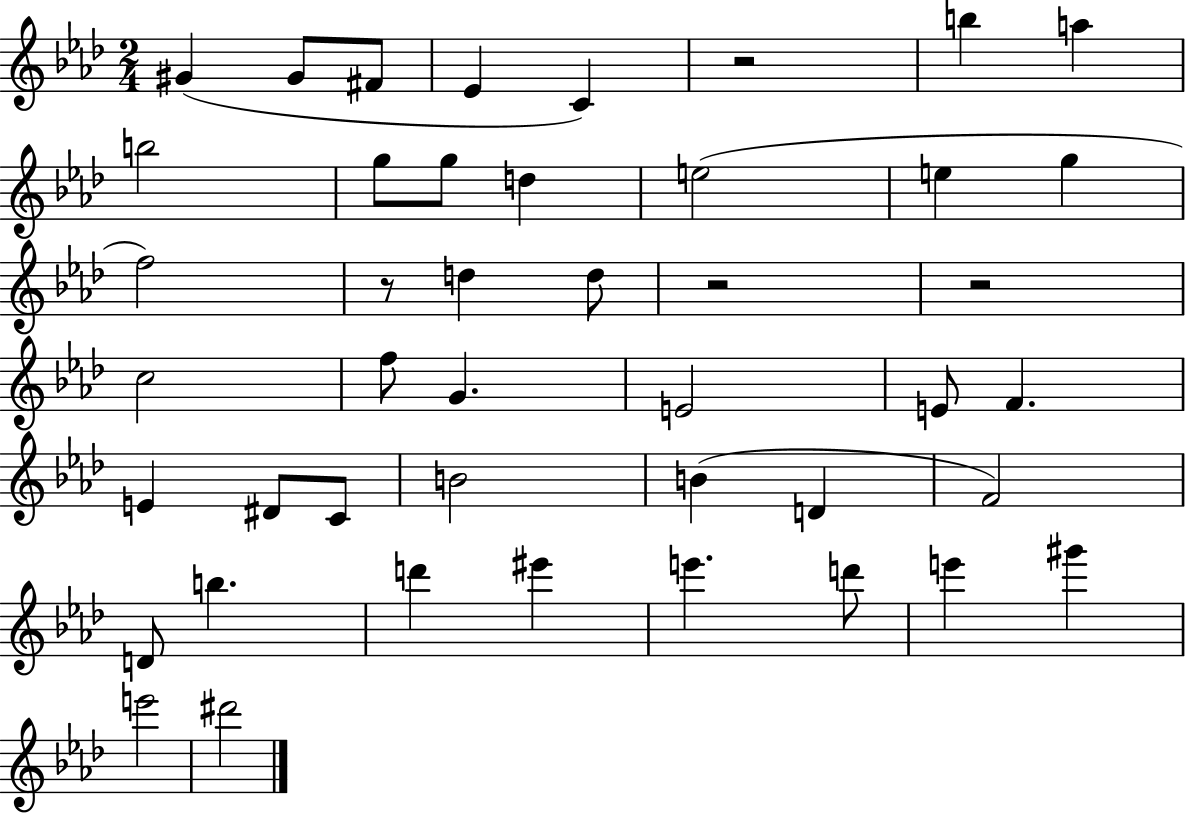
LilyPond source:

{
  \clef treble
  \numericTimeSignature
  \time 2/4
  \key aes \major
  gis'4( gis'8 fis'8 | ees'4 c'4) | r2 | b''4 a''4 | \break b''2 | g''8 g''8 d''4 | e''2( | e''4 g''4 | \break f''2) | r8 d''4 d''8 | r2 | r2 | \break c''2 | f''8 g'4. | e'2 | e'8 f'4. | \break e'4 dis'8 c'8 | b'2 | b'4( d'4 | f'2) | \break d'8 b''4. | d'''4 eis'''4 | e'''4. d'''8 | e'''4 gis'''4 | \break e'''2 | dis'''2 | \bar "|."
}